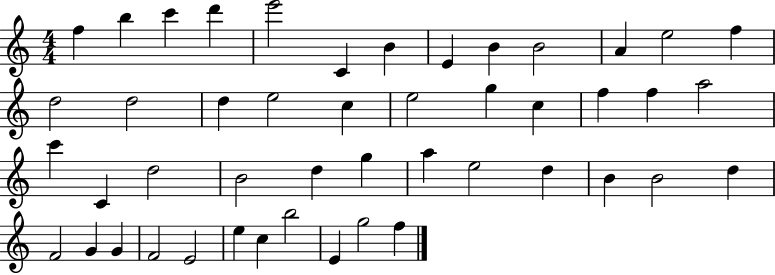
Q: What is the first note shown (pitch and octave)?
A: F5